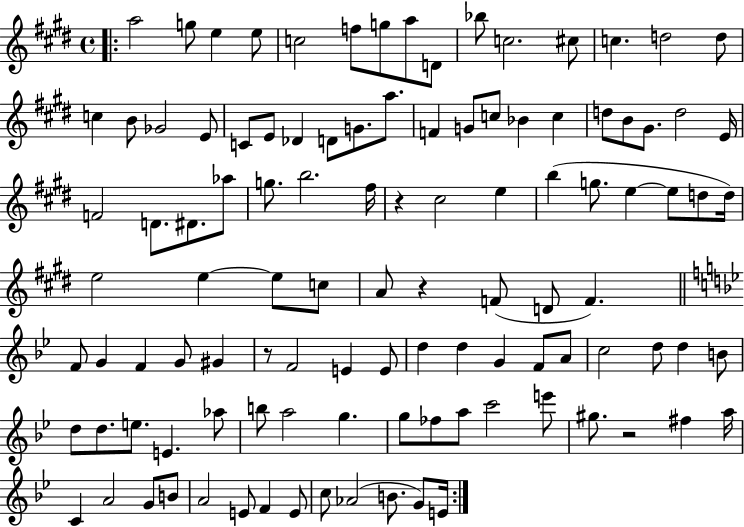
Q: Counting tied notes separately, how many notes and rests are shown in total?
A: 108